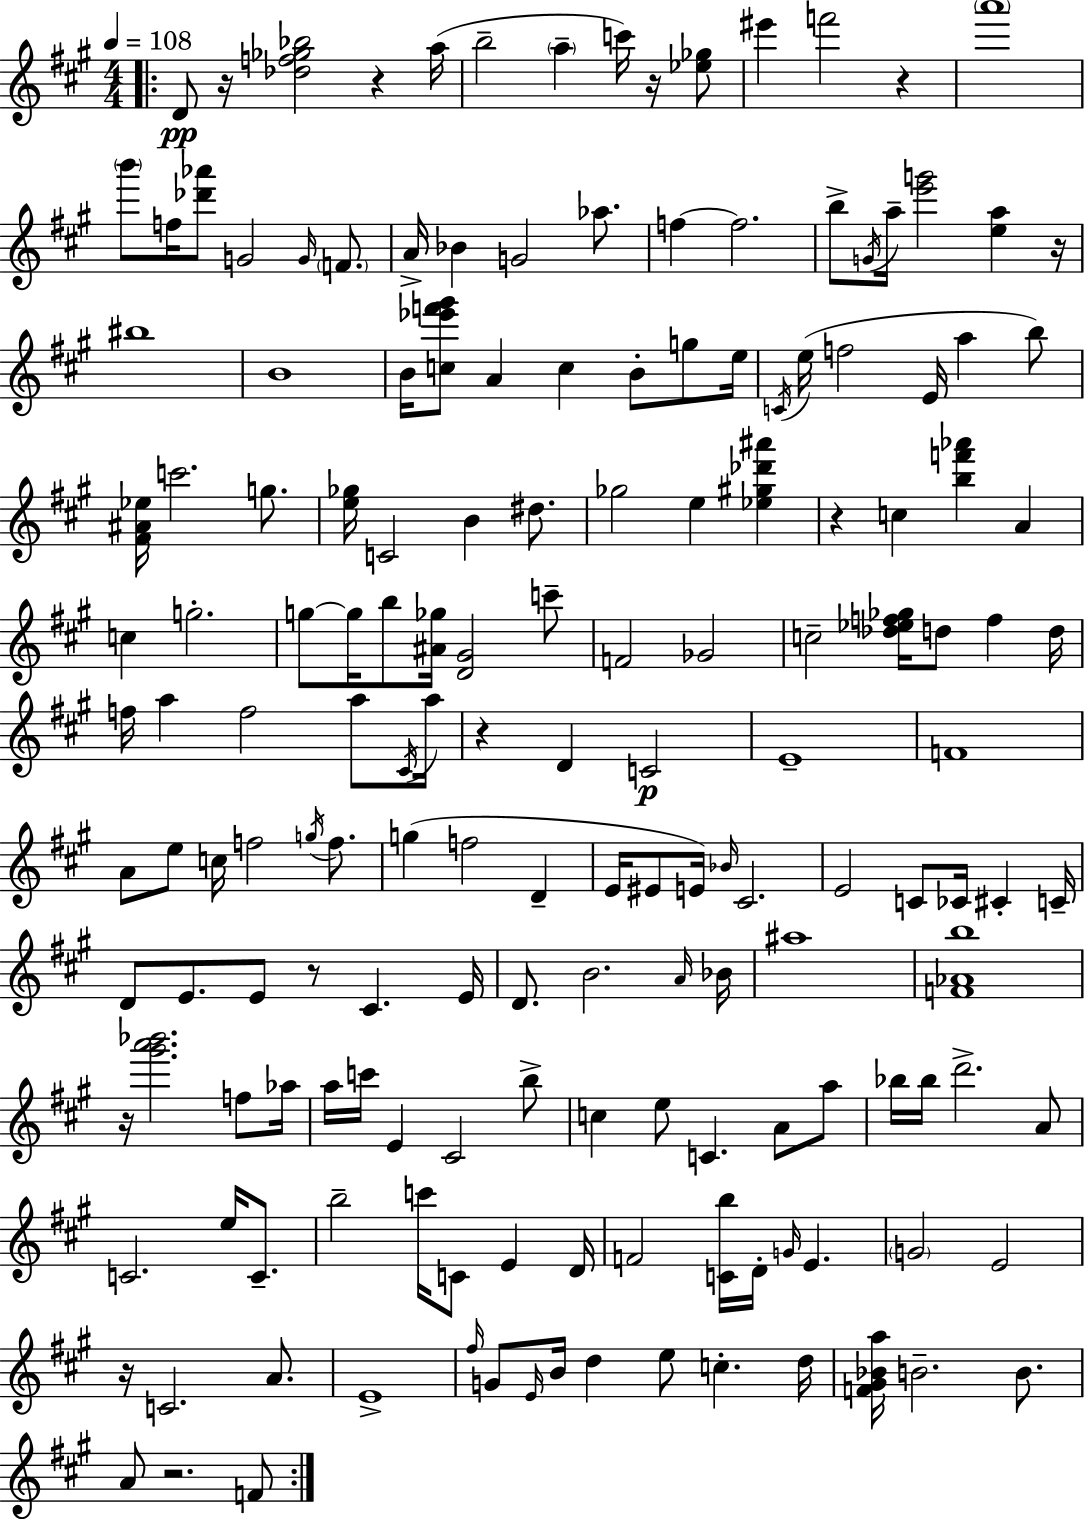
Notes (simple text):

D4/e R/s [Db5,F5,Gb5,Bb5]/h R/q A5/s B5/h A5/q C6/s R/s [Eb5,Gb5]/e E#6/q F6/h R/q A6/w B6/e F5/s [Db6,Ab6]/e G4/h {G4/s} F4/e. A4/s Bb4/q G4/h Ab5/e. F5/q F5/h. B5/e {G4/s} A5/s [E6,G6]/h [E5,A5]/q R/s B#5/w B4/w B4/s [C5,Eb6,F6,G#6]/e A4/q C5/q B4/e G5/e E5/s {C4/s} E5/s F5/h E4/s A5/q B5/e [F#4,A#4,Eb5]/s C6/h. G5/e. [E5,Gb5]/s C4/h B4/q D#5/e. Gb5/h E5/q [Eb5,G#5,Db6,A#6]/q R/q C5/q [B5,F6,Ab6]/q A4/q C5/q G5/h. G5/e G5/s B5/e [A#4,Gb5]/s [D4,G#4]/h C6/e F4/h Gb4/h C5/h [Db5,Eb5,F5,Gb5]/s D5/e F5/q D5/s F5/s A5/q F5/h A5/e {C#4/s} A5/s R/q D4/q C4/h E4/w F4/w A4/e E5/e C5/s F5/h {G5/s} F5/e. G5/q F5/h D4/q E4/s E#4/e E4/s {Bb4/s} C#4/h. E4/h C4/e Cb4/s C#4/q C4/s D4/e E4/e. E4/e R/e C#4/q. E4/s D4/e. B4/h. {A4/s} Bb4/s A#5/w [F4,Ab4,B5]/w R/s [G#6,A6,Bb6]/h. F5/e Ab5/s A5/s C6/s E4/q C#4/h B5/e C5/q E5/e C4/q. A4/e A5/e Bb5/s Bb5/s D6/h. A4/e C4/h. E5/s C4/e. B5/h C6/s C4/e E4/q D4/s F4/h [C4,B5]/s D4/s {G4/s} E4/q. G4/h E4/h R/s C4/h. A4/e. E4/w {F#5/s} G4/e {E4/s} B4/s D5/q E5/e C5/q. D5/s [F4,G#4,Bb4,A5]/s B4/h. B4/e. A4/e R/h. F4/e